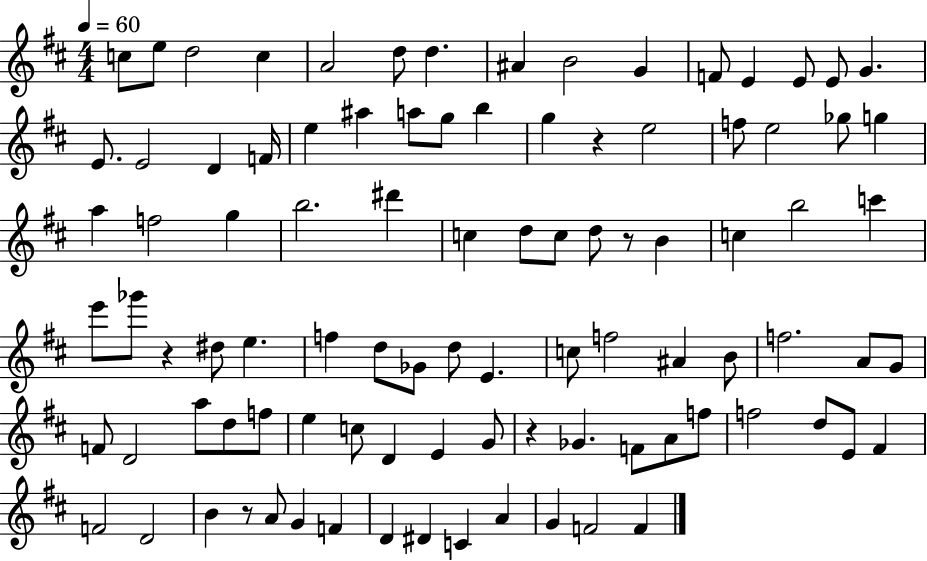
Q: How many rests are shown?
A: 5